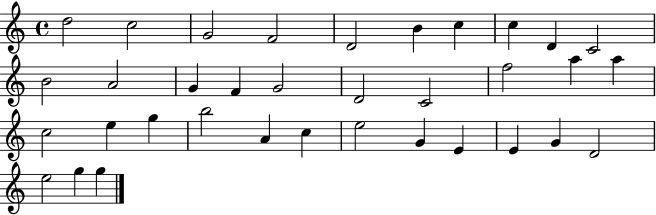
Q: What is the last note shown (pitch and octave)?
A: G5